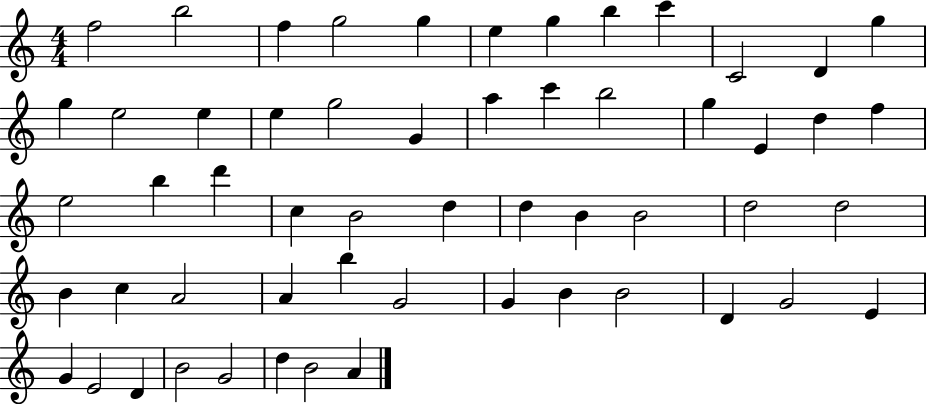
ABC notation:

X:1
T:
M:4/4
L:1/8
K:C
f4 b4 | f2 g4 g2 | e2 g2 b2 c'2 | C4 D2 g2 |
g2 e4 e2 | e2 g4 G2 | a2 c'2 b4 | g2 E2 d2 f2 |
e4 b2 d'2 | c2 B4 d2 | d2 B2 B4 | d4 d4 |
B2 c2 A4 | A2 b2 G4 | G2 B2 B4 | D2 G4 E2 |
G2 E4 D2 | B4 G4 | d2 B4 A2 |]